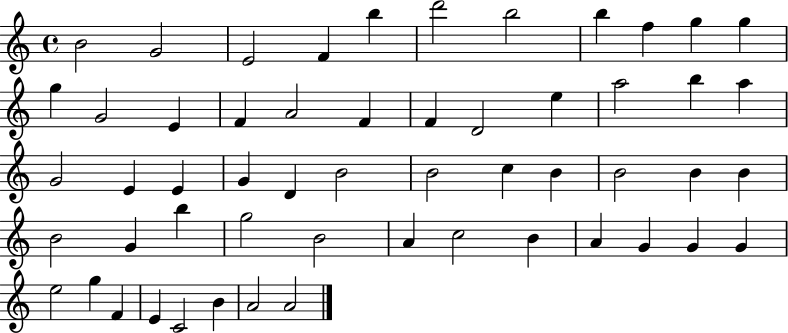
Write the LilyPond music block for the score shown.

{
  \clef treble
  \time 4/4
  \defaultTimeSignature
  \key c \major
  b'2 g'2 | e'2 f'4 b''4 | d'''2 b''2 | b''4 f''4 g''4 g''4 | \break g''4 g'2 e'4 | f'4 a'2 f'4 | f'4 d'2 e''4 | a''2 b''4 a''4 | \break g'2 e'4 e'4 | g'4 d'4 b'2 | b'2 c''4 b'4 | b'2 b'4 b'4 | \break b'2 g'4 b''4 | g''2 b'2 | a'4 c''2 b'4 | a'4 g'4 g'4 g'4 | \break e''2 g''4 f'4 | e'4 c'2 b'4 | a'2 a'2 | \bar "|."
}